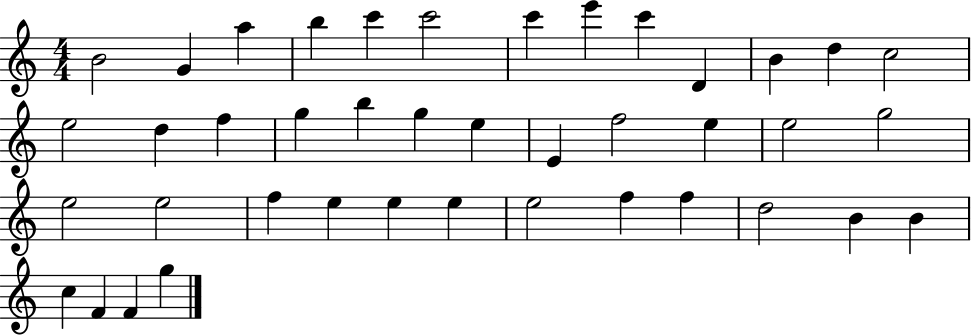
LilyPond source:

{
  \clef treble
  \numericTimeSignature
  \time 4/4
  \key c \major
  b'2 g'4 a''4 | b''4 c'''4 c'''2 | c'''4 e'''4 c'''4 d'4 | b'4 d''4 c''2 | \break e''2 d''4 f''4 | g''4 b''4 g''4 e''4 | e'4 f''2 e''4 | e''2 g''2 | \break e''2 e''2 | f''4 e''4 e''4 e''4 | e''2 f''4 f''4 | d''2 b'4 b'4 | \break c''4 f'4 f'4 g''4 | \bar "|."
}